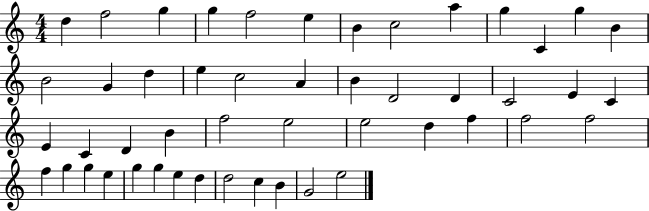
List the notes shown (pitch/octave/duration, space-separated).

D5/q F5/h G5/q G5/q F5/h E5/q B4/q C5/h A5/q G5/q C4/q G5/q B4/q B4/h G4/q D5/q E5/q C5/h A4/q B4/q D4/h D4/q C4/h E4/q C4/q E4/q C4/q D4/q B4/q F5/h E5/h E5/h D5/q F5/q F5/h F5/h F5/q G5/q G5/q E5/q G5/q G5/q E5/q D5/q D5/h C5/q B4/q G4/h E5/h